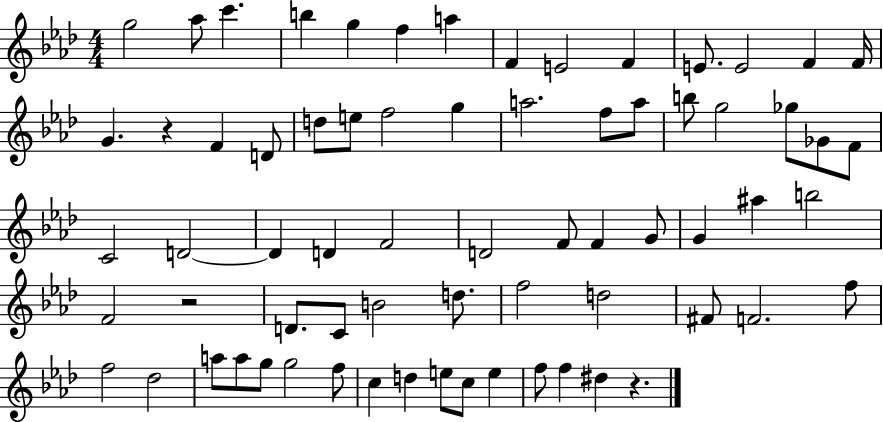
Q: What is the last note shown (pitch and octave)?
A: D#5